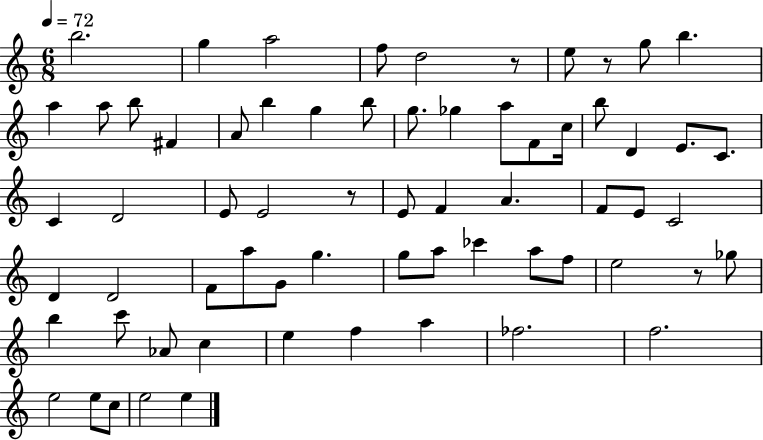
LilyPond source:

{
  \clef treble
  \numericTimeSignature
  \time 6/8
  \key c \major
  \tempo 4 = 72
  b''2. | g''4 a''2 | f''8 d''2 r8 | e''8 r8 g''8 b''4. | \break a''4 a''8 b''8 fis'4 | a'8 b''4 g''4 b''8 | g''8. ges''4 a''8 f'8 c''16 | b''8 d'4 e'8. c'8. | \break c'4 d'2 | e'8 e'2 r8 | e'8 f'4 a'4. | f'8 e'8 c'2 | \break d'4 d'2 | f'8 a''8 g'8 g''4. | g''8 a''8 ces'''4 a''8 f''8 | e''2 r8 ges''8 | \break b''4 c'''8 aes'8 c''4 | e''4 f''4 a''4 | fes''2. | f''2. | \break e''2 e''8 c''8 | e''2 e''4 | \bar "|."
}